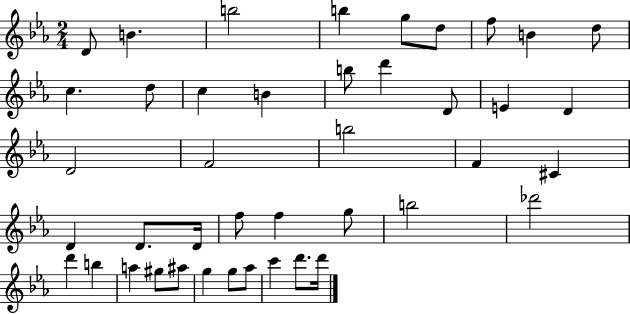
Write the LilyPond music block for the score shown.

{
  \clef treble
  \numericTimeSignature
  \time 2/4
  \key ees \major
  d'8 b'4. | b''2 | b''4 g''8 d''8 | f''8 b'4 d''8 | \break c''4. d''8 | c''4 b'4 | b''8 d'''4 d'8 | e'4 d'4 | \break d'2 | f'2 | b''2 | f'4 cis'4 | \break d'4 d'8. d'16 | f''8 f''4 g''8 | b''2 | des'''2 | \break d'''4 b''4 | a''4 gis''8 ais''8 | g''4 g''8 aes''8 | c'''4 d'''8. d'''16 | \break \bar "|."
}